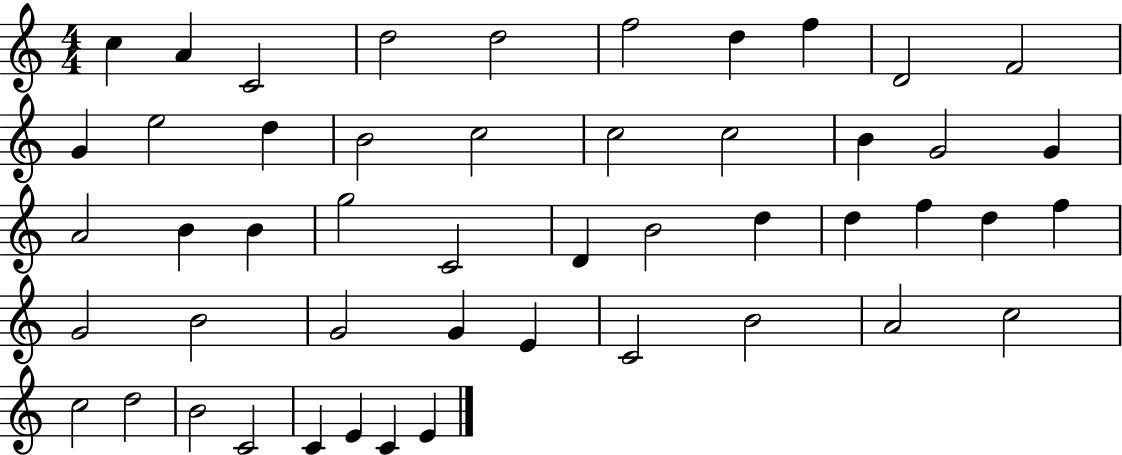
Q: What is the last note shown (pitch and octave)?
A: E4